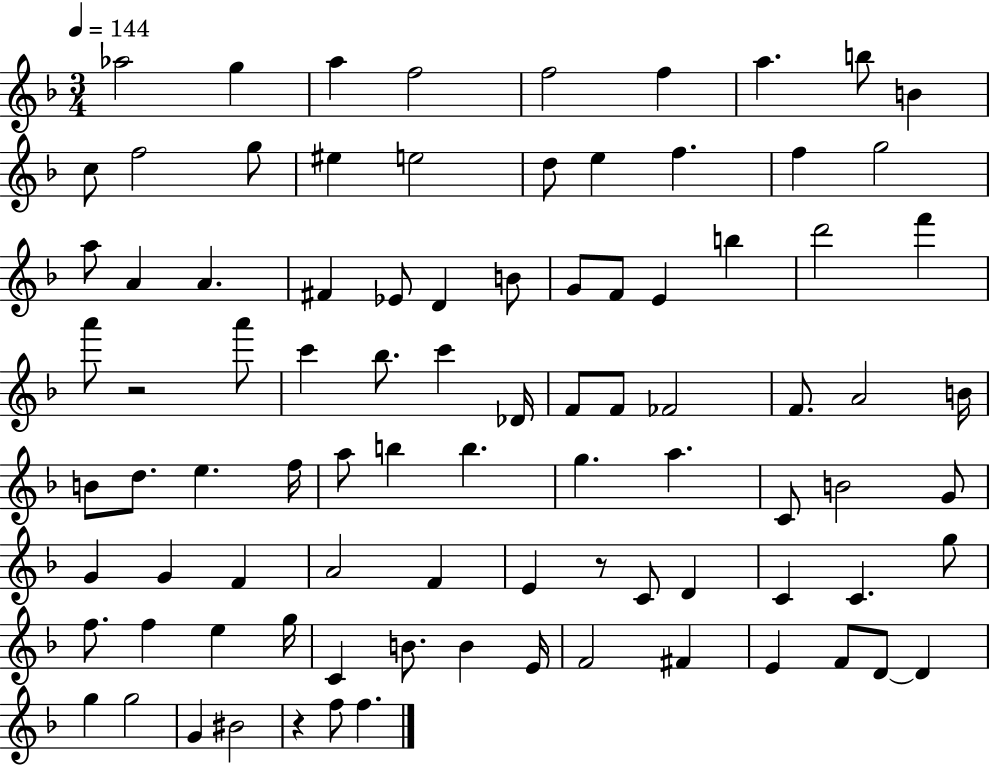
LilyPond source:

{
  \clef treble
  \numericTimeSignature
  \time 3/4
  \key f \major
  \tempo 4 = 144
  aes''2 g''4 | a''4 f''2 | f''2 f''4 | a''4. b''8 b'4 | \break c''8 f''2 g''8 | eis''4 e''2 | d''8 e''4 f''4. | f''4 g''2 | \break a''8 a'4 a'4. | fis'4 ees'8 d'4 b'8 | g'8 f'8 e'4 b''4 | d'''2 f'''4 | \break a'''8 r2 a'''8 | c'''4 bes''8. c'''4 des'16 | f'8 f'8 fes'2 | f'8. a'2 b'16 | \break b'8 d''8. e''4. f''16 | a''8 b''4 b''4. | g''4. a''4. | c'8 b'2 g'8 | \break g'4 g'4 f'4 | a'2 f'4 | e'4 r8 c'8 d'4 | c'4 c'4. g''8 | \break f''8. f''4 e''4 g''16 | c'4 b'8. b'4 e'16 | f'2 fis'4 | e'4 f'8 d'8~ d'4 | \break g''4 g''2 | g'4 bis'2 | r4 f''8 f''4. | \bar "|."
}